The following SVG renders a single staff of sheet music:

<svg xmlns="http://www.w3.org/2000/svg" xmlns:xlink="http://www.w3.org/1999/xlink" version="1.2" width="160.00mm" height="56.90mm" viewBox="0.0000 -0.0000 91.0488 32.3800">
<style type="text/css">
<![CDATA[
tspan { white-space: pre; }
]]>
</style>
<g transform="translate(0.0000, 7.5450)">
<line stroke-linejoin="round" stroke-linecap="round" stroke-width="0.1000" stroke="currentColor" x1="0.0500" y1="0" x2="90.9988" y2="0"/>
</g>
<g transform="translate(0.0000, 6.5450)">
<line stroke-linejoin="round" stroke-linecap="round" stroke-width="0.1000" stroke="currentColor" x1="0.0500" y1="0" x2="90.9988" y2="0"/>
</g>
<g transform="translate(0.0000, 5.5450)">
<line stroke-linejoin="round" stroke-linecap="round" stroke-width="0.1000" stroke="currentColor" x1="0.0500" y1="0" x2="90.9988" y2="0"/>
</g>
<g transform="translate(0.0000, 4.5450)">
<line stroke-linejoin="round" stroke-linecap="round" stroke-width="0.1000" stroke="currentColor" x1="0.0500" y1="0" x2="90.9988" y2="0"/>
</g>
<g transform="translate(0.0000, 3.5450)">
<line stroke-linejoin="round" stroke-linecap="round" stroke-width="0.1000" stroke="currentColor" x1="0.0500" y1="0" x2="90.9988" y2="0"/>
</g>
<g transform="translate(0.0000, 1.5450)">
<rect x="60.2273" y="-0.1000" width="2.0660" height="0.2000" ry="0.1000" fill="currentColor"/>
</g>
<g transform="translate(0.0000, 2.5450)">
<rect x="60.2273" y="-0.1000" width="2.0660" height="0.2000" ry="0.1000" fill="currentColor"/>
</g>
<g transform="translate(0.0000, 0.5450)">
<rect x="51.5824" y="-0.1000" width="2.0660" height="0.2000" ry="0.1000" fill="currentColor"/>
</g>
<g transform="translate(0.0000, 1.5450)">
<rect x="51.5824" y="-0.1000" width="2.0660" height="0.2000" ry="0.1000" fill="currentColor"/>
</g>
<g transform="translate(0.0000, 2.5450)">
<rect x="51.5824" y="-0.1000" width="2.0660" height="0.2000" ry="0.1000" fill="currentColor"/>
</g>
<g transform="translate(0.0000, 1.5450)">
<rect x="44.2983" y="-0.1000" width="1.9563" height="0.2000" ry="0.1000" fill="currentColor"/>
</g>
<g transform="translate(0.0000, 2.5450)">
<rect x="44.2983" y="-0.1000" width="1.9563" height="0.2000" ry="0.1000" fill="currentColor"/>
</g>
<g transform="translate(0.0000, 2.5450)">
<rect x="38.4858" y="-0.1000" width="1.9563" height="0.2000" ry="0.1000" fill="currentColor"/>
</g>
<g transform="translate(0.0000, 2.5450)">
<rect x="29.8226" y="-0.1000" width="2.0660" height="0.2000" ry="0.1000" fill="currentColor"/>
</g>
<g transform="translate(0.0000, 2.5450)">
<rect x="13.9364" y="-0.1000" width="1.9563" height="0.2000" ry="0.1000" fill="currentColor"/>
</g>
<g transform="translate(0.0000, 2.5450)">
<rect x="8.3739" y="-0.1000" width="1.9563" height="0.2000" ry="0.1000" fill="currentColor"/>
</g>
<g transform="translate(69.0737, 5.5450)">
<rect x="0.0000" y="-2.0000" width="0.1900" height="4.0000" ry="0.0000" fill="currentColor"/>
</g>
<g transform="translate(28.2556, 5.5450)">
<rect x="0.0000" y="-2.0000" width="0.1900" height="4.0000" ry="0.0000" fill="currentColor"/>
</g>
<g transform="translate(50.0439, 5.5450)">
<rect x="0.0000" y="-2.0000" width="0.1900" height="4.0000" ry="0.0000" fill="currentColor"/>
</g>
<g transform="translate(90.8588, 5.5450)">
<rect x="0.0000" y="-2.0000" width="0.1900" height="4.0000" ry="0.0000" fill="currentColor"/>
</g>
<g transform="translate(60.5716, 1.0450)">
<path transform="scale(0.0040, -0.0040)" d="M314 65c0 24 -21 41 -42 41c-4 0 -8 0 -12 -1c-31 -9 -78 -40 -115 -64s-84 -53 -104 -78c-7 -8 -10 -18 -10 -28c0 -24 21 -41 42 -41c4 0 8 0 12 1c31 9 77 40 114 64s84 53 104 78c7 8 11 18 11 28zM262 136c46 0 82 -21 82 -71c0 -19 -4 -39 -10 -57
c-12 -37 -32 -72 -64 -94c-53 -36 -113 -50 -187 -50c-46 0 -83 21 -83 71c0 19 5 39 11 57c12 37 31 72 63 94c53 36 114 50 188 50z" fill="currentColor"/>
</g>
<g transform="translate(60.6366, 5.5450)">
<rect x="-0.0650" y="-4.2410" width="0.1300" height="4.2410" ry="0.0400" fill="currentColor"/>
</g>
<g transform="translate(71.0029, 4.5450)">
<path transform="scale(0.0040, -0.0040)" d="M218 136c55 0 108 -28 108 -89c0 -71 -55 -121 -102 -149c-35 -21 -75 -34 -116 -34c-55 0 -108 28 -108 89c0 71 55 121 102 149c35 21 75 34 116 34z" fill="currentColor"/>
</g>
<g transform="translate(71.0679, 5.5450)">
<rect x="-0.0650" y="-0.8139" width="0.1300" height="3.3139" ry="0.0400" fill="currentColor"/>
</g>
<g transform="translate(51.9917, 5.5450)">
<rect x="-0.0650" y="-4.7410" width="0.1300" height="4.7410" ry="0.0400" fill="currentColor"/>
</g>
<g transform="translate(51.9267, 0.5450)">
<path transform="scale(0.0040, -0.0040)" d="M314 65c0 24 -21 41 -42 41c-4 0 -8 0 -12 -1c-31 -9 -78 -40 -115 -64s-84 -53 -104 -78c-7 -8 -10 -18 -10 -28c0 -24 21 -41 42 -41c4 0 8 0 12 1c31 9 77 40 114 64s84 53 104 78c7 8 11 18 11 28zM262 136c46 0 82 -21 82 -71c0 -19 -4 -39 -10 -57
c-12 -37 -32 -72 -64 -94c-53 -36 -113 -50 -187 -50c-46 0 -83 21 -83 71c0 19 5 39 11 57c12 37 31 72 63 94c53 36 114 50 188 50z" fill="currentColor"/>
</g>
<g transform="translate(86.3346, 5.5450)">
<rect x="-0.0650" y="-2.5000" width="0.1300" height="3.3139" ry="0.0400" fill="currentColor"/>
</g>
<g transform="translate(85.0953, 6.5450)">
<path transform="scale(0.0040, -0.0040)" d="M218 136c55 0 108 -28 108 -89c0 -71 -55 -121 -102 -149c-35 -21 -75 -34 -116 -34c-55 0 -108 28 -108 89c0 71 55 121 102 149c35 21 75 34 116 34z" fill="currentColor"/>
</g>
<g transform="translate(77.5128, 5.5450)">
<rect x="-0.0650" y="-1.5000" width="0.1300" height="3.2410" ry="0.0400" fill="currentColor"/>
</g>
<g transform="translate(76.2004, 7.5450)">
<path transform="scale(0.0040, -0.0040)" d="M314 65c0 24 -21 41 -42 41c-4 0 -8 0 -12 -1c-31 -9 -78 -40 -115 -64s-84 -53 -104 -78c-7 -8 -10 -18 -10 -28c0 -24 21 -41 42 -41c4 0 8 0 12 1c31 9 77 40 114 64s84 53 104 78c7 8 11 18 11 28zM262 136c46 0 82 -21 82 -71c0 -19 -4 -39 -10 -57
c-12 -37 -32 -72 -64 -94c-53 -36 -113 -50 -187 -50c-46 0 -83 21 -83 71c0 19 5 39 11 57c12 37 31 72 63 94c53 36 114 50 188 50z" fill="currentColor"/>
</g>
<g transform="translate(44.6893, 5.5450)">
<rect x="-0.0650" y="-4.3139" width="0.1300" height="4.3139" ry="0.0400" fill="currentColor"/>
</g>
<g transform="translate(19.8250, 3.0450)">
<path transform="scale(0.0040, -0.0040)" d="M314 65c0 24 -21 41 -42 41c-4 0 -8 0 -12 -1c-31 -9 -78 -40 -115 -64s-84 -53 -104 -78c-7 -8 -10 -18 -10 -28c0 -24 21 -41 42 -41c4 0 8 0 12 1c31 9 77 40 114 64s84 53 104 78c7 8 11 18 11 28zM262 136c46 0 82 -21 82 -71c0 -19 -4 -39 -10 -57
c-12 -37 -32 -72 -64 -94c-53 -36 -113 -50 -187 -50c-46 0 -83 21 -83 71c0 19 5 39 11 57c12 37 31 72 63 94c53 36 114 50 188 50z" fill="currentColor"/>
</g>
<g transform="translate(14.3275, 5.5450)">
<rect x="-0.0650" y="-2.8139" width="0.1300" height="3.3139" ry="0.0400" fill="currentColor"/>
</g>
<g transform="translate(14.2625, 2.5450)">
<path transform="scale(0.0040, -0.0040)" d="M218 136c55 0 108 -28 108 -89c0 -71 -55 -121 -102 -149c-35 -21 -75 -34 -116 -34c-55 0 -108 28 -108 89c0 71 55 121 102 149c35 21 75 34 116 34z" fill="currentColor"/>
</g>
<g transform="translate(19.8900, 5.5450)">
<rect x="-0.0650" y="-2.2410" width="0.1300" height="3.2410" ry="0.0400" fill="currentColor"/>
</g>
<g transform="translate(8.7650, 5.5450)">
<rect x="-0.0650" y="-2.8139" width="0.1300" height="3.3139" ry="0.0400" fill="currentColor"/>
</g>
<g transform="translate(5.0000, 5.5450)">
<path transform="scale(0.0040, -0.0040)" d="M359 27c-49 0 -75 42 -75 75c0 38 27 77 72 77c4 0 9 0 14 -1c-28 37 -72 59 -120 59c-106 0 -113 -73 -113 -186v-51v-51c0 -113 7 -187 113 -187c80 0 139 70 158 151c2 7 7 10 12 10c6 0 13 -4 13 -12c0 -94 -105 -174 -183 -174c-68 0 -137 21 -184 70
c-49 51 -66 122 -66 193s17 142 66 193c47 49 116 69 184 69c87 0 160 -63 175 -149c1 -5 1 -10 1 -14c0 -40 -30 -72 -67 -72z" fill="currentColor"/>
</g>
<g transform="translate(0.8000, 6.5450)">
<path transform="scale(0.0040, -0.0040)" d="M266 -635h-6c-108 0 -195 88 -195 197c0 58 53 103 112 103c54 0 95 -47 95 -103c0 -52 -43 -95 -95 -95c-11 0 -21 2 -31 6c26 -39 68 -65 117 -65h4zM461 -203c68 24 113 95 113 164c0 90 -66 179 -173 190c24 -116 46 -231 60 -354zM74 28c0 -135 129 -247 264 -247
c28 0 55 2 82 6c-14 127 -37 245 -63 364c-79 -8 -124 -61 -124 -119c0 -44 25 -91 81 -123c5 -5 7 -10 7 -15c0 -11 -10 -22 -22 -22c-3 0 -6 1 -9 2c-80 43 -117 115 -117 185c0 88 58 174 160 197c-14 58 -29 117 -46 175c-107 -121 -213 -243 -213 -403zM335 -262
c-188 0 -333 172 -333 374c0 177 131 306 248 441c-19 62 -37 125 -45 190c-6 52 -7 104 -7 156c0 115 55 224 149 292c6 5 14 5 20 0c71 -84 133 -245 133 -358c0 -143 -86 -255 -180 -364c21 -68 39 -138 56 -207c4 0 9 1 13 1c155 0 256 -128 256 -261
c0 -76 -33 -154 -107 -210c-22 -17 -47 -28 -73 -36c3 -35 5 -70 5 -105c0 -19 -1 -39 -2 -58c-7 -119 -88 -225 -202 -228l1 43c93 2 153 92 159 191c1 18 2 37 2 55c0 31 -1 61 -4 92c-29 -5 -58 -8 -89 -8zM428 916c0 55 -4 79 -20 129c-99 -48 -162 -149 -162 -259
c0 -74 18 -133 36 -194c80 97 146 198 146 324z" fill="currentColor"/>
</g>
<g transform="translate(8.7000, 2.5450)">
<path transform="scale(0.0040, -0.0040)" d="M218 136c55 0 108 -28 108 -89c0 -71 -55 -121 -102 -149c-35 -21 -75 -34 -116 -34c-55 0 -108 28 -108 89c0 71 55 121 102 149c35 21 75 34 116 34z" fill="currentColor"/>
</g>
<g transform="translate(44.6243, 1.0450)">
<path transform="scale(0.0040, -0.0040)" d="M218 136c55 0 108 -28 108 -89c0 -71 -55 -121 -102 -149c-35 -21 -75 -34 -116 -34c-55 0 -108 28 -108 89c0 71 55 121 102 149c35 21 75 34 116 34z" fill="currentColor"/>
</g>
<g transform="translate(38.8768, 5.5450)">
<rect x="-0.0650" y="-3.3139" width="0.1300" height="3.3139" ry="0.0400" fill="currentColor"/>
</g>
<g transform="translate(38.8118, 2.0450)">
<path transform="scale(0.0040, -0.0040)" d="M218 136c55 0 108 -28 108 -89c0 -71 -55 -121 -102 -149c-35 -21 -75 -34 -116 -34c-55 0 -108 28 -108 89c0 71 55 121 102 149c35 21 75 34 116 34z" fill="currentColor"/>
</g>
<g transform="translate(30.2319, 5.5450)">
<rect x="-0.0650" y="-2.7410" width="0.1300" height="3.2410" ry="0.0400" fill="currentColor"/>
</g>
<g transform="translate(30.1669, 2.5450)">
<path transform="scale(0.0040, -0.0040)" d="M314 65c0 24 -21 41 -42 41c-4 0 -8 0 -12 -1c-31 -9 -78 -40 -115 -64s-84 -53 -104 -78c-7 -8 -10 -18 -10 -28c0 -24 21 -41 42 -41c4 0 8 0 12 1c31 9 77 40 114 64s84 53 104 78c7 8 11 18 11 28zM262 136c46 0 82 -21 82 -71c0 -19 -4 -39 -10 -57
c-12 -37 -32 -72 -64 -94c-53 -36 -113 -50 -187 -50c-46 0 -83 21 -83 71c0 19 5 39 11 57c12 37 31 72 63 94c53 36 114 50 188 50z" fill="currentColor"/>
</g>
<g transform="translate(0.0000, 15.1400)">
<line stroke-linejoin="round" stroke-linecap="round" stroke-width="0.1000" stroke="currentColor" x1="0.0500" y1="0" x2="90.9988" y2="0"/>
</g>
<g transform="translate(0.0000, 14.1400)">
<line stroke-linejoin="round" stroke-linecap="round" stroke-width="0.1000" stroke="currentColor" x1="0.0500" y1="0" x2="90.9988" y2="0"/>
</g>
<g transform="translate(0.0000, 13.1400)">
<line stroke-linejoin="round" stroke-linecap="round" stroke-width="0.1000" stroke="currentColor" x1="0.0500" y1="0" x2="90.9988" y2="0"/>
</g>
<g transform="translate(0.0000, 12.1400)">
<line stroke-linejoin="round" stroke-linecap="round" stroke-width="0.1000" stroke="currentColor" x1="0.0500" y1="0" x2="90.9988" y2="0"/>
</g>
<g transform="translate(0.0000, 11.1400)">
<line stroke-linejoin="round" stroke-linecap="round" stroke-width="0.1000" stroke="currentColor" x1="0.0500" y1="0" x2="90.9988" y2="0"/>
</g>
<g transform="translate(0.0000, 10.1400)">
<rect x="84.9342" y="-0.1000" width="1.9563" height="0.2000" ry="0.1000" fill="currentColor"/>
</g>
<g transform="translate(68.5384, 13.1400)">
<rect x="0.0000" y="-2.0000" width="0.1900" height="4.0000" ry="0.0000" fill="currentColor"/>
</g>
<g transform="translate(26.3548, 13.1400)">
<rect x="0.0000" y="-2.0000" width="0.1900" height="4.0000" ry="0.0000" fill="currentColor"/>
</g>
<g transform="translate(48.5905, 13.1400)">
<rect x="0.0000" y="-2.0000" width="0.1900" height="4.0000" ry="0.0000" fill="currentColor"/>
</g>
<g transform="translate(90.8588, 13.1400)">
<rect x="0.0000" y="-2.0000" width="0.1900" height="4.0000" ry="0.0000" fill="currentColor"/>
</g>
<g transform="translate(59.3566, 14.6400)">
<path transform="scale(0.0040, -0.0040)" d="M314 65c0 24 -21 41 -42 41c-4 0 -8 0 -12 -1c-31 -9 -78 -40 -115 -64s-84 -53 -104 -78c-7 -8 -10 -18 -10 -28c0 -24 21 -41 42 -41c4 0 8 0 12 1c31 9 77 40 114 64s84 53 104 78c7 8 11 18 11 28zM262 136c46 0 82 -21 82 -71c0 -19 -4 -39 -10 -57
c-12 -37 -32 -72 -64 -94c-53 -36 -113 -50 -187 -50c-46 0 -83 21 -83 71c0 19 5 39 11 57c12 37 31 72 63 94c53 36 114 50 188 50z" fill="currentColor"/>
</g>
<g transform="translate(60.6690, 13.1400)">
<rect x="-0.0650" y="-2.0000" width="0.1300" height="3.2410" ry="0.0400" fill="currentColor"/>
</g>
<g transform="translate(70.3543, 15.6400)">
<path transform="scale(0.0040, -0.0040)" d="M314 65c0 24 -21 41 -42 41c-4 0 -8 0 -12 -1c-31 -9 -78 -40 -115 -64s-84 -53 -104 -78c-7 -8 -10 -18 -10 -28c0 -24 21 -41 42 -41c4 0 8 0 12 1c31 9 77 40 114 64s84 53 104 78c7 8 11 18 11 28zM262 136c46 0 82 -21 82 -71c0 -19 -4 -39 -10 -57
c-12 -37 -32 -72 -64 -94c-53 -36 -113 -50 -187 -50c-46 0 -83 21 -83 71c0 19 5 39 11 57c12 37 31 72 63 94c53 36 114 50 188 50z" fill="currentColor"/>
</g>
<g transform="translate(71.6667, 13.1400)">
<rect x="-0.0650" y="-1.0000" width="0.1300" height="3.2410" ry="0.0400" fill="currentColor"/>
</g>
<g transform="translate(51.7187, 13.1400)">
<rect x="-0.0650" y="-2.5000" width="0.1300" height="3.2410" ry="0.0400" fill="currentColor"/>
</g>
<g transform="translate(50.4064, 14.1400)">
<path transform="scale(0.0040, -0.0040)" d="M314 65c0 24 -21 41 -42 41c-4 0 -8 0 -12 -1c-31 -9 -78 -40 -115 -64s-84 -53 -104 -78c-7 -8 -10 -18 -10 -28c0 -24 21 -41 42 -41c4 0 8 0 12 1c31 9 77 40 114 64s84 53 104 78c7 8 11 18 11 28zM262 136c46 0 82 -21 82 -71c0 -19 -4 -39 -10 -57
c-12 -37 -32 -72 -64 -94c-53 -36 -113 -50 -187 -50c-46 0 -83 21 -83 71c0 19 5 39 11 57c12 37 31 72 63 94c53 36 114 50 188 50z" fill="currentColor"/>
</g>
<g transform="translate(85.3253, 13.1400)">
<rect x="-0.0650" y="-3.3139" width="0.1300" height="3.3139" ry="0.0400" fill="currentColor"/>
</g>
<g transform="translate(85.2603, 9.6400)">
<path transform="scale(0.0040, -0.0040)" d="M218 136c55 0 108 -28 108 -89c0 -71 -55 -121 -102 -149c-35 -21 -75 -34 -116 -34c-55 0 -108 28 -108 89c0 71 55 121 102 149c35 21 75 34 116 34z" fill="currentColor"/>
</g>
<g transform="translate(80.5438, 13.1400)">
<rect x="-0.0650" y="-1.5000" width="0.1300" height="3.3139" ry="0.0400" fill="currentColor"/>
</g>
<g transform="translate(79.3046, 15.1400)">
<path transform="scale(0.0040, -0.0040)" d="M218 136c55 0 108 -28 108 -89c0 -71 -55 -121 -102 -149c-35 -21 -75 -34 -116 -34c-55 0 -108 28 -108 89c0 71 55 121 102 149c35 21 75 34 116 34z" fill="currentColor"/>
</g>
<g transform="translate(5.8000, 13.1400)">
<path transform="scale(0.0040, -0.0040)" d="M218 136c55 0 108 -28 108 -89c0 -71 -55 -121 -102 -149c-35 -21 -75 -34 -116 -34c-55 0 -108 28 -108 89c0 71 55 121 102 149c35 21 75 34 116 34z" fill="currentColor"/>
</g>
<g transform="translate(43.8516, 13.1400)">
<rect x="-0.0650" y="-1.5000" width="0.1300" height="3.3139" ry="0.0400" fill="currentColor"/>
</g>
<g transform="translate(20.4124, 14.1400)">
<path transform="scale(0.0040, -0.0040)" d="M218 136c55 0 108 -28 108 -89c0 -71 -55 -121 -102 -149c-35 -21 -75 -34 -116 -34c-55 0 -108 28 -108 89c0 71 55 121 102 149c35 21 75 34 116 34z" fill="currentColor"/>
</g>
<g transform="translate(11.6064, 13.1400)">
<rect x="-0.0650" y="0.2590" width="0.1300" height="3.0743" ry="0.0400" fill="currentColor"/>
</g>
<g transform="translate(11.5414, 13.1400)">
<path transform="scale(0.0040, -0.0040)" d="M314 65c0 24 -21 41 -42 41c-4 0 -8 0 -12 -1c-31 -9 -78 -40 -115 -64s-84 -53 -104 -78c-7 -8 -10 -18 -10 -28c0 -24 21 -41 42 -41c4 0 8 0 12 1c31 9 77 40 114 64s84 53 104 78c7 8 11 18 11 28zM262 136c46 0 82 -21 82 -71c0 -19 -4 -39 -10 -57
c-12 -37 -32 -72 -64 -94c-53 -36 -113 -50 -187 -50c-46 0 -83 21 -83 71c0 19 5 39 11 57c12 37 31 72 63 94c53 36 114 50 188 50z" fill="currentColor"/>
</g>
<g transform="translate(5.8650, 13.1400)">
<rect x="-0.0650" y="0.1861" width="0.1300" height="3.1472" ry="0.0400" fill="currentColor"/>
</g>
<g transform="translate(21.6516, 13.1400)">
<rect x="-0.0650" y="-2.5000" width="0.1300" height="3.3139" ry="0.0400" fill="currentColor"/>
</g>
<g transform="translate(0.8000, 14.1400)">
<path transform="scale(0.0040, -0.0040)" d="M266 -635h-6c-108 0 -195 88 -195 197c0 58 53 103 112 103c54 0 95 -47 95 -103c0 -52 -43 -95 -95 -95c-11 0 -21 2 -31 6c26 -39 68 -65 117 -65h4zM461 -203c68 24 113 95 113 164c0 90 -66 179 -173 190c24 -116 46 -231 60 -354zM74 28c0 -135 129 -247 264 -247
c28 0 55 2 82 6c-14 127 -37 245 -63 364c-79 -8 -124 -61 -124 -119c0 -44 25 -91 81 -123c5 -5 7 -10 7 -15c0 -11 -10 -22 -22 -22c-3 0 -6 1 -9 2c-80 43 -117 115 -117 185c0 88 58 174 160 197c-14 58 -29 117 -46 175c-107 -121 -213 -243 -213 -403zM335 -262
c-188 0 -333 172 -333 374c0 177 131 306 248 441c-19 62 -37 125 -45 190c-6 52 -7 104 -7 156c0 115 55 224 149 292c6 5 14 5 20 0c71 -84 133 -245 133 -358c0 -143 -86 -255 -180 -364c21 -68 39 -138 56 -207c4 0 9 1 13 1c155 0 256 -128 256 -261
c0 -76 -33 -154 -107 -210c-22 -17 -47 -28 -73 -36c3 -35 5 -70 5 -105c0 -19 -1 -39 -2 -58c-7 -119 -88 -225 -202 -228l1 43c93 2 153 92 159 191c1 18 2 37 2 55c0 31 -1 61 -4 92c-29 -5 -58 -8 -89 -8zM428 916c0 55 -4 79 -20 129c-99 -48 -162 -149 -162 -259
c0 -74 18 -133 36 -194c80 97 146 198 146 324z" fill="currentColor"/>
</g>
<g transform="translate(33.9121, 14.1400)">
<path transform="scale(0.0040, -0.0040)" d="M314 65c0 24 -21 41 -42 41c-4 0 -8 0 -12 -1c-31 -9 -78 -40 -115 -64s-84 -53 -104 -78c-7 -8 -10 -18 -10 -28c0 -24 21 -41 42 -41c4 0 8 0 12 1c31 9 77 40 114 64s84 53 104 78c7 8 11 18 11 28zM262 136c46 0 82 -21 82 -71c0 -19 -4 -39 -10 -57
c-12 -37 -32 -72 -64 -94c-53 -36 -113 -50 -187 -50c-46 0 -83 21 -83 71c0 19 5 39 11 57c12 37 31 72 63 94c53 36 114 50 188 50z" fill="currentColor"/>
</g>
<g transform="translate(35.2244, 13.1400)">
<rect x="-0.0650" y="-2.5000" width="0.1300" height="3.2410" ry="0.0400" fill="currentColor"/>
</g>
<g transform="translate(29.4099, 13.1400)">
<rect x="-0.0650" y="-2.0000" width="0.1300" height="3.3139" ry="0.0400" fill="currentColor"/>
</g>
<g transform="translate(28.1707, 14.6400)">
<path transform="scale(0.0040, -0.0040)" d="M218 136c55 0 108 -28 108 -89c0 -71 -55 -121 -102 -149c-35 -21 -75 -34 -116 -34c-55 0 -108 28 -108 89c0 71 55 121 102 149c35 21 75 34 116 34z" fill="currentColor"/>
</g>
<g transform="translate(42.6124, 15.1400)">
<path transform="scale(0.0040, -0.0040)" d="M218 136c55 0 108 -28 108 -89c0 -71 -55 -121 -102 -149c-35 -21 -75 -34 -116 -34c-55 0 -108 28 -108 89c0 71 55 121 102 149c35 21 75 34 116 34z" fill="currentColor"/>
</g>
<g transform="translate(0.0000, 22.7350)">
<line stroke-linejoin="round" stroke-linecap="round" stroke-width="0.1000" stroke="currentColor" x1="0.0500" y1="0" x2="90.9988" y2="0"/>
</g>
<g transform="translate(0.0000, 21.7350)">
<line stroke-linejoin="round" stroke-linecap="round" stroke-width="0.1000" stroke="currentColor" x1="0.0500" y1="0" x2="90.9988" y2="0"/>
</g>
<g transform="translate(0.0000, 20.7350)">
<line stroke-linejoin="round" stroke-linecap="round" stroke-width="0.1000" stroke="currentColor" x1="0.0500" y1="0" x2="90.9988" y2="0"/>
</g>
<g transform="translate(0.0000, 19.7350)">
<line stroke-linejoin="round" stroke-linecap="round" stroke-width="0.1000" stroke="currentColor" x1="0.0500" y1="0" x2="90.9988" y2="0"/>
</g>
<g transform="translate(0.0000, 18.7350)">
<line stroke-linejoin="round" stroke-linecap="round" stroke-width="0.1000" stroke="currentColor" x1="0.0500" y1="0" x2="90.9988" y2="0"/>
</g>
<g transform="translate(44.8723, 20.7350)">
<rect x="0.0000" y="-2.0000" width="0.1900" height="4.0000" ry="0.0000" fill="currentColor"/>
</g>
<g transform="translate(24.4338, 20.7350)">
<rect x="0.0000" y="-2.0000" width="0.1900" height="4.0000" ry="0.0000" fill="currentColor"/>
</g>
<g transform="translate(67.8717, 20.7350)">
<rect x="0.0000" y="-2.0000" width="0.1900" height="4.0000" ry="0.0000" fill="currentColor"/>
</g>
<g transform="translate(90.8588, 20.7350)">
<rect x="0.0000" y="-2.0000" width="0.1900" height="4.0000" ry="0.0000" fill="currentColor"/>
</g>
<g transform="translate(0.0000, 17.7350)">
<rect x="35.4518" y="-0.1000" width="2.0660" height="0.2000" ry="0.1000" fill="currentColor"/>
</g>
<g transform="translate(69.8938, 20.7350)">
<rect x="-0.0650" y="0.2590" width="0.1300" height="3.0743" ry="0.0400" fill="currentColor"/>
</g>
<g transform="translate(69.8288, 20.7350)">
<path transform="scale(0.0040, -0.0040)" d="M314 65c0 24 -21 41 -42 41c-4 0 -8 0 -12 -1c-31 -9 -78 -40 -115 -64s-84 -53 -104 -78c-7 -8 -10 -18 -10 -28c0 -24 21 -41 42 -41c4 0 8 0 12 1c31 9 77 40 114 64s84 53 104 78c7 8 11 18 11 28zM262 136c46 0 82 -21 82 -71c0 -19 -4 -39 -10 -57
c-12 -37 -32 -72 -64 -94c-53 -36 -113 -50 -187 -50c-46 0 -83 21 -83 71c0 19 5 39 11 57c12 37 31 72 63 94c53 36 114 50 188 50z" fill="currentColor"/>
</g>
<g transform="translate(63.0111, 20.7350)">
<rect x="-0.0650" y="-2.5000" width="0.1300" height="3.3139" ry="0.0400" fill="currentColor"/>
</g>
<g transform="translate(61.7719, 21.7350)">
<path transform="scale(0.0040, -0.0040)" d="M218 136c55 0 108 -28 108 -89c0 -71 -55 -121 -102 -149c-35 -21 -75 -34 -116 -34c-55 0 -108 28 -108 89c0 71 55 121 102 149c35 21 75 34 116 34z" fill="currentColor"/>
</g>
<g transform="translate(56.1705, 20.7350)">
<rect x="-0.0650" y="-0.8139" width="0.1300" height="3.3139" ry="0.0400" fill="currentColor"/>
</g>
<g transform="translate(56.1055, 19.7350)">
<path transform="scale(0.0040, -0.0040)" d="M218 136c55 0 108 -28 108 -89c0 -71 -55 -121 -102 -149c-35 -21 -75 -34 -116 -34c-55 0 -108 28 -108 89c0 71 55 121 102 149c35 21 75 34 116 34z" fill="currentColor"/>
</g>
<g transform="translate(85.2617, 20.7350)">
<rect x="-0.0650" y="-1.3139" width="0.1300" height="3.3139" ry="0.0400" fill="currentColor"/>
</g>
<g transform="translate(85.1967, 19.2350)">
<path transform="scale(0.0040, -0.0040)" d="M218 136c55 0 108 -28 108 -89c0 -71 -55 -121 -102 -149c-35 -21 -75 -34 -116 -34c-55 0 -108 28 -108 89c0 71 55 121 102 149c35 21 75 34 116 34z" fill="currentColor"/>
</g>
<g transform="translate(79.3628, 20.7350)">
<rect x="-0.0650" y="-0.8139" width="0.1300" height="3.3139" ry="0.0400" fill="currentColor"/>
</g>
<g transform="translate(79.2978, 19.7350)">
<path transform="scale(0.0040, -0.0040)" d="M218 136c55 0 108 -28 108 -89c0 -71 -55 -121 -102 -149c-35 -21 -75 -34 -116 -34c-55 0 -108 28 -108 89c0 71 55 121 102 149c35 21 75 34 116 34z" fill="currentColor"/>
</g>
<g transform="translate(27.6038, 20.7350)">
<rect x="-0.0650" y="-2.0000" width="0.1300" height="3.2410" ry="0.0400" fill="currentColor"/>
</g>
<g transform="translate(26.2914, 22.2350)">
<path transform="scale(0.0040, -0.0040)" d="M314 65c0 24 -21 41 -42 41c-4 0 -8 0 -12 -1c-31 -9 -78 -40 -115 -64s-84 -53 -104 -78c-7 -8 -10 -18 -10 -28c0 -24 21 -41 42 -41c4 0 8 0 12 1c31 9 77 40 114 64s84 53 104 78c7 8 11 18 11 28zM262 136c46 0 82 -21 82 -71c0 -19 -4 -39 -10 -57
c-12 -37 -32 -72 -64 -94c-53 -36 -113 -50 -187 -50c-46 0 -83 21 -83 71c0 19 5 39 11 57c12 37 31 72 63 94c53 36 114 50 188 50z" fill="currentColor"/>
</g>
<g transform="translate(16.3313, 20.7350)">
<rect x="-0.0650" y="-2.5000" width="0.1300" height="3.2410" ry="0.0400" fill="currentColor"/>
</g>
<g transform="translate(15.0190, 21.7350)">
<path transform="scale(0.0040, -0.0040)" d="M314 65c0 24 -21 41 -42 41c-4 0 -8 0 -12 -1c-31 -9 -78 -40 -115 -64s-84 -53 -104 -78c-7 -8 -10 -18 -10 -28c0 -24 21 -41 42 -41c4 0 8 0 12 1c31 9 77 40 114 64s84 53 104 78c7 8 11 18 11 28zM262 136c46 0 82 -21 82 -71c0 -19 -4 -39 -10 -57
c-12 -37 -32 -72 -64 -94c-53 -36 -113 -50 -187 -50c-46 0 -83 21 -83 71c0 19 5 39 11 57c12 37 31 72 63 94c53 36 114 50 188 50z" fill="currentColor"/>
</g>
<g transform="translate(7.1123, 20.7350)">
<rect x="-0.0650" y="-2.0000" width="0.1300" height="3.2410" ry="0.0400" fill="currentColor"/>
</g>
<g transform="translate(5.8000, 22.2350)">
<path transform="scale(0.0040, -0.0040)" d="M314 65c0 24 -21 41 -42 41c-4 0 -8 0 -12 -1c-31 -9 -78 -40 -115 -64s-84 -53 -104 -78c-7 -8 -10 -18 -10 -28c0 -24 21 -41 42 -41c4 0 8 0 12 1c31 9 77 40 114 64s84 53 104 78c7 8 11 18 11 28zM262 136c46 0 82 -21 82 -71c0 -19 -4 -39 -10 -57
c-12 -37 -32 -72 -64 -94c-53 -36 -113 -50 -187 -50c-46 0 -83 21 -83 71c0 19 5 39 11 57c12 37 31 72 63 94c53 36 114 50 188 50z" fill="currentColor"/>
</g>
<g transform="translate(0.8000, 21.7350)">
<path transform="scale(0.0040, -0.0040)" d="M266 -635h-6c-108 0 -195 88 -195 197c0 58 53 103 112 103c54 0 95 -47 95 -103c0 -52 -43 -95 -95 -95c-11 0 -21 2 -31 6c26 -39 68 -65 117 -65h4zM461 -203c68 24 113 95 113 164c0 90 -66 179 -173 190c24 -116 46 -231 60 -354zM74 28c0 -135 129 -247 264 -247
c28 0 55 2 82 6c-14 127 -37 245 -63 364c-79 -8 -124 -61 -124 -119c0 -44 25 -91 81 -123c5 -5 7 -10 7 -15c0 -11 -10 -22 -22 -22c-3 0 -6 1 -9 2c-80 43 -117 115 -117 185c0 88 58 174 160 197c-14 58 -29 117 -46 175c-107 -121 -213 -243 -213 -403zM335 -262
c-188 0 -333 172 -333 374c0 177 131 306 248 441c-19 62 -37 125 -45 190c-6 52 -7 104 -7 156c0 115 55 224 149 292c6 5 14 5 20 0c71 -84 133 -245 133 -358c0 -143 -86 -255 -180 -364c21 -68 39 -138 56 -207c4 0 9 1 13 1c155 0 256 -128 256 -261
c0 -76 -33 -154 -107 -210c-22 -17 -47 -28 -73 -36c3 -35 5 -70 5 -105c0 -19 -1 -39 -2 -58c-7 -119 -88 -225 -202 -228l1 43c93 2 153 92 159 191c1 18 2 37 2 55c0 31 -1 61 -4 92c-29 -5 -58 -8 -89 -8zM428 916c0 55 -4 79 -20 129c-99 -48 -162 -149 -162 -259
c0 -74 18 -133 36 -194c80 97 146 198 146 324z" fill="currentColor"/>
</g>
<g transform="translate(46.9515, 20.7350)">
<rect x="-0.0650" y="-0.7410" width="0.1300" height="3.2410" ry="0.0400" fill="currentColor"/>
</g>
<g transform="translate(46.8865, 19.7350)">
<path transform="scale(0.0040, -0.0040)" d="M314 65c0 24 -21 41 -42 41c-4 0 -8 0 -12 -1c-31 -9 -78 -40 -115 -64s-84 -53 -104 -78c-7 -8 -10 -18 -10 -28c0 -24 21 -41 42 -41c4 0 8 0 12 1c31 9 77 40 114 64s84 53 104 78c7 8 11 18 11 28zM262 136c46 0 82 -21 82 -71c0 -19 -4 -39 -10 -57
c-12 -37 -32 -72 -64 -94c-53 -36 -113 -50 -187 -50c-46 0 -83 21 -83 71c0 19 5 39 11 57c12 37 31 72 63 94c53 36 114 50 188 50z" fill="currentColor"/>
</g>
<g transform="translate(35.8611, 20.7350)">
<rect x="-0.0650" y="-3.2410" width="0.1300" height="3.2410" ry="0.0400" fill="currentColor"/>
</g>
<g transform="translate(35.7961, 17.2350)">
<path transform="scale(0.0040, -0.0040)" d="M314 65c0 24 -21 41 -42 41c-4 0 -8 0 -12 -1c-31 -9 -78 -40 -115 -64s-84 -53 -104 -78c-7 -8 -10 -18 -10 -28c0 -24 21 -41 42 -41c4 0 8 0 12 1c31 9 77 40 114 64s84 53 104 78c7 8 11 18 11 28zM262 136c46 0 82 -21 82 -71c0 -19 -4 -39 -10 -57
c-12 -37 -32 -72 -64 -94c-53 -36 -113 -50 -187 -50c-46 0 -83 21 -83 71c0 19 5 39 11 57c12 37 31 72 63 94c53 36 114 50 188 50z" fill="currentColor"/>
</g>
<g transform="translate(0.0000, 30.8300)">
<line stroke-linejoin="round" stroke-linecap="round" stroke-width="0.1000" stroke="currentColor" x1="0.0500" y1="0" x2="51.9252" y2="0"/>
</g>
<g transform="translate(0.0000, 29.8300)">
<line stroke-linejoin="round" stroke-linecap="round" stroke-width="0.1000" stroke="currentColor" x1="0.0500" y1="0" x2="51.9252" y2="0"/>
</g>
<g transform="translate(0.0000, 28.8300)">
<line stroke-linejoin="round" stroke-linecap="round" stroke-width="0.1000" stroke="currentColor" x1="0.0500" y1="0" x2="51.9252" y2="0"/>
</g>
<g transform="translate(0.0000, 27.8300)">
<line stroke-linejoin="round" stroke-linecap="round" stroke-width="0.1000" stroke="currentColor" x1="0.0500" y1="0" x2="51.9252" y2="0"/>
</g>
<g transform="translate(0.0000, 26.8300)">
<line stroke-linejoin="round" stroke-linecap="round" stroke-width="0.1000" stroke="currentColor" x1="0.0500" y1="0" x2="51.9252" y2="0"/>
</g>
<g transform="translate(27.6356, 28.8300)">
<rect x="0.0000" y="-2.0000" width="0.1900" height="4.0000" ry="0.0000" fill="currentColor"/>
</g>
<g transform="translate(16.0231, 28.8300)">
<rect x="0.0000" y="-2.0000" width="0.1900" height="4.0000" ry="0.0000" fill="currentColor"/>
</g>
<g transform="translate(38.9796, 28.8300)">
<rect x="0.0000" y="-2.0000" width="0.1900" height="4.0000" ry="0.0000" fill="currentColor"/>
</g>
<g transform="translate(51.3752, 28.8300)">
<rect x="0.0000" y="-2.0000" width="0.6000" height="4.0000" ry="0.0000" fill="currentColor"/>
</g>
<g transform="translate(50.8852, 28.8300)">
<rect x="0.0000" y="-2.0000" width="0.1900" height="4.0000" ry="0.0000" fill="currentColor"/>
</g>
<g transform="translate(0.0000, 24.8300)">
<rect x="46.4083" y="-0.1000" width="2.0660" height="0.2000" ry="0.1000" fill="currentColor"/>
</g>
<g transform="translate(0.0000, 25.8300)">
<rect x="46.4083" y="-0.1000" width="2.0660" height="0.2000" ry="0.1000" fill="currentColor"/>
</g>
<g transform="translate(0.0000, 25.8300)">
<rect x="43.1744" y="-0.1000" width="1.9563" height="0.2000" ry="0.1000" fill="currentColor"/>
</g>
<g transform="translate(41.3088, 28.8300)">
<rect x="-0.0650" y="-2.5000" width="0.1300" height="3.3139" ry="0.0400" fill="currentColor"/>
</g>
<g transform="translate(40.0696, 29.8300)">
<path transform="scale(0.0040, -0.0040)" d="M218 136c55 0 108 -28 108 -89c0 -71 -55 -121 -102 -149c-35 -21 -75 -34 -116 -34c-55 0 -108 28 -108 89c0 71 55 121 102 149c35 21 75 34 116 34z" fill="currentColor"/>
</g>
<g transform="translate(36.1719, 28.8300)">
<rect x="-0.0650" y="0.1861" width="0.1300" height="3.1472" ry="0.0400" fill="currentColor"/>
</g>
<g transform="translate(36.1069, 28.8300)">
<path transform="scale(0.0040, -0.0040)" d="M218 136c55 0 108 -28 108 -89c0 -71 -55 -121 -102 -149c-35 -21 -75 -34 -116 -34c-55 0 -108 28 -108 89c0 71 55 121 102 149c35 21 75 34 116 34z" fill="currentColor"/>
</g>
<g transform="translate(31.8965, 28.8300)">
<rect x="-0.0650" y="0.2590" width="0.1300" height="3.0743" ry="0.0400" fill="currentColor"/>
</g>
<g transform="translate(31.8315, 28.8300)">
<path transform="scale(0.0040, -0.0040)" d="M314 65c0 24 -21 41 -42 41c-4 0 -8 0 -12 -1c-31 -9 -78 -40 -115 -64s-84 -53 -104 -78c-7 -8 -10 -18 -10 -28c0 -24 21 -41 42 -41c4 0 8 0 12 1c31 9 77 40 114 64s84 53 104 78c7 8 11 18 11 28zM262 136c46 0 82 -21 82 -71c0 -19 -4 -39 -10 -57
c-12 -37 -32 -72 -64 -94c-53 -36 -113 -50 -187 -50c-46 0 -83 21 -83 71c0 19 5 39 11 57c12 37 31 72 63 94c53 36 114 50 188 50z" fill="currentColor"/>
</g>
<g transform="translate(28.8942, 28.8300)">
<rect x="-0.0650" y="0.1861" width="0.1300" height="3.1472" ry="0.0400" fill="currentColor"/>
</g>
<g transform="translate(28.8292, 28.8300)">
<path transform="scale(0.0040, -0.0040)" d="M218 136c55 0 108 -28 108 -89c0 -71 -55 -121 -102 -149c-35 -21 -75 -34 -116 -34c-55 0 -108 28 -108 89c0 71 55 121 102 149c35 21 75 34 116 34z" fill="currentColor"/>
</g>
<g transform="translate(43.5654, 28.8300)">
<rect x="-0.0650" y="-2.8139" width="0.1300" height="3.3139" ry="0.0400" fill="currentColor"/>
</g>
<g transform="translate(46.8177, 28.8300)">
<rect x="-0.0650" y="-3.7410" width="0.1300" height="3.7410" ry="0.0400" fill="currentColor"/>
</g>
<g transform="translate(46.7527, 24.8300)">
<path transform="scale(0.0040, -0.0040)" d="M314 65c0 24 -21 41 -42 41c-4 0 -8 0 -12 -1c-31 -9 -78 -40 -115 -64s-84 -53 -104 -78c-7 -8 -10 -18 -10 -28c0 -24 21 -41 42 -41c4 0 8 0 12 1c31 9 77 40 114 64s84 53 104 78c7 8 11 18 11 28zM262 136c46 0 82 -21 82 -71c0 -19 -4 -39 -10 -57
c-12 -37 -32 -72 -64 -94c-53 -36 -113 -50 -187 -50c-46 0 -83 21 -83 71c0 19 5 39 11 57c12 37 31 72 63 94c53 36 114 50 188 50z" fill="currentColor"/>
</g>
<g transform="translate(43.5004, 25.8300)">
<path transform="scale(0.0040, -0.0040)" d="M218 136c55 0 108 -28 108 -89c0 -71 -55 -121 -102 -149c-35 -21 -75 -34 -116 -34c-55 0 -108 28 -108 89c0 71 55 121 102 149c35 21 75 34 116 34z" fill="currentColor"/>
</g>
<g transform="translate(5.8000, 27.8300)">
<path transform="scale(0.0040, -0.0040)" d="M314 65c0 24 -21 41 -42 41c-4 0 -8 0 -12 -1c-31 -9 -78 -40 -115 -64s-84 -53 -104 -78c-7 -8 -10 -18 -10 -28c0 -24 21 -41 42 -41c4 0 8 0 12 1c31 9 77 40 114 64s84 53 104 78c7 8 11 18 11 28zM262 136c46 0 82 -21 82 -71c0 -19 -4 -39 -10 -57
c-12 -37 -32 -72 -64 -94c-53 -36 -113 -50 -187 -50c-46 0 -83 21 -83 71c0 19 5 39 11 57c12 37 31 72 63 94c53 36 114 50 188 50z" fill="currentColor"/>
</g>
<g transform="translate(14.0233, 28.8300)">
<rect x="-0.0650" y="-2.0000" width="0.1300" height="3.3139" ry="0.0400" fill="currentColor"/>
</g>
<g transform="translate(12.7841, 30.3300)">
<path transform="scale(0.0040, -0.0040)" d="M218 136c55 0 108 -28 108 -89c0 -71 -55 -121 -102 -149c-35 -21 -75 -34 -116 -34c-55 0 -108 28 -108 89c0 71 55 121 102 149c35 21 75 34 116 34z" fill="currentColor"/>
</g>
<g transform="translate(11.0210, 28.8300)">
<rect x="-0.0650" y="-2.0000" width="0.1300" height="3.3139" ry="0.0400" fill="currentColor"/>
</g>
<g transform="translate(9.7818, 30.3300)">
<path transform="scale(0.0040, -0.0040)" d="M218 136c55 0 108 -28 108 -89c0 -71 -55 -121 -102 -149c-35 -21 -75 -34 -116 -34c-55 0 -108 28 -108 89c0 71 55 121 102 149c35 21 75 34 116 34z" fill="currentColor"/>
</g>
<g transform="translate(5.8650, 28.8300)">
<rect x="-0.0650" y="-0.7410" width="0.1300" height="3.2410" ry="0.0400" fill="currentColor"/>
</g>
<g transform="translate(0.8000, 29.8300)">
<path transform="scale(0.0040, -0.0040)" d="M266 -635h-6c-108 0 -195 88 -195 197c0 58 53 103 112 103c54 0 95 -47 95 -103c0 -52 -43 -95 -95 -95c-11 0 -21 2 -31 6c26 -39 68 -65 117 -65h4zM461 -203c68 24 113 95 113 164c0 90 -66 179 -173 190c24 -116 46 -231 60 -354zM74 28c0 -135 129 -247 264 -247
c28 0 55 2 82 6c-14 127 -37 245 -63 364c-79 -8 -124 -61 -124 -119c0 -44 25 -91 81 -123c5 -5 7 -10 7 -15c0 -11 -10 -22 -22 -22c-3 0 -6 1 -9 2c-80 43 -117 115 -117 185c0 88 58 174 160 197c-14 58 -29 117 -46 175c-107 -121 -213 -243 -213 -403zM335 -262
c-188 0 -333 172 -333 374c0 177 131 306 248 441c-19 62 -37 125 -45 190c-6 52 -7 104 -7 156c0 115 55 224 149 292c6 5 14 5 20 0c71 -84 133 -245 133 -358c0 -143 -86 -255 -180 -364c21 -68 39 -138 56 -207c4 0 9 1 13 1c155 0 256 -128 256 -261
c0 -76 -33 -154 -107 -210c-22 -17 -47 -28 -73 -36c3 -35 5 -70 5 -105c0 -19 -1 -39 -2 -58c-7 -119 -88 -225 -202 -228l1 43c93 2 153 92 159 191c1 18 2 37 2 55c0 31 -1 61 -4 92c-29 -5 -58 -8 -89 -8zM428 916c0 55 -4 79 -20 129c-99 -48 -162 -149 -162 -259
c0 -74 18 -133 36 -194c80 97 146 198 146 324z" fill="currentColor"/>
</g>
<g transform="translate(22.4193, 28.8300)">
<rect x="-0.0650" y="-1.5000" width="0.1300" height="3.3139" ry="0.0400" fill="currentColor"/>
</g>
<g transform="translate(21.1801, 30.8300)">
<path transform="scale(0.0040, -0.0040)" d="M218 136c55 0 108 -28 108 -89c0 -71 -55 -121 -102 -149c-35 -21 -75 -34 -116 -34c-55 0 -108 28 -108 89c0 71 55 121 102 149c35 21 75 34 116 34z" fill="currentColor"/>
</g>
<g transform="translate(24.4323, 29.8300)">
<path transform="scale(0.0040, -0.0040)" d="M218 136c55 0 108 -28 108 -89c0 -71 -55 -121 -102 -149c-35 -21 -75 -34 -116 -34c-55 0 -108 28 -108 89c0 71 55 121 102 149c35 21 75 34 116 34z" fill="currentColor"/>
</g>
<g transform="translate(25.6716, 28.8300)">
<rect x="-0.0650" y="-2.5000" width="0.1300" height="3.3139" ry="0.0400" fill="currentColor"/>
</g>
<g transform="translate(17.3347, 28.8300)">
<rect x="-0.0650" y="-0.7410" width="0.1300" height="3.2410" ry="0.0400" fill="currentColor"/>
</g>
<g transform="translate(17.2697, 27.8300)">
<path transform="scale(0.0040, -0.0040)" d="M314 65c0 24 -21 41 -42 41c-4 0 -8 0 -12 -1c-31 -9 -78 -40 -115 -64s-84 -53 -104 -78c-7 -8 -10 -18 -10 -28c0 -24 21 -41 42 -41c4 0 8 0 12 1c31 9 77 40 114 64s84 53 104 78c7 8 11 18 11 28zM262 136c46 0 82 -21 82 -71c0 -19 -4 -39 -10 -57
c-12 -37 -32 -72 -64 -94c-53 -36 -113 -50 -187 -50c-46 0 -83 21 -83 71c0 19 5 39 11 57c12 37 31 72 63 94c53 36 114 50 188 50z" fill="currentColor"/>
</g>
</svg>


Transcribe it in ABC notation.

X:1
T:
M:C
L:1/8
K:C
a2 a2 g4 | a4 b2 d'2 | e'4 d'4 | d2 E4 G2 |
B2 B4 G2 | F2 G4 E2 | G4 F4 | D4 E2 b2 |
F4 G4 | F4 b4 | d4 d2 G2 | B4 d2 e2 |
d4 F2 F2 | d4 E2 G2 | B2 B4 B2 | G2 a2 c'4 |]